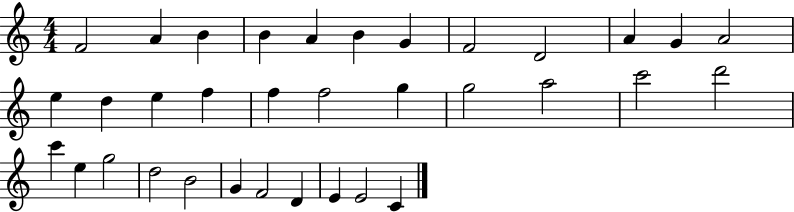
{
  \clef treble
  \numericTimeSignature
  \time 4/4
  \key c \major
  f'2 a'4 b'4 | b'4 a'4 b'4 g'4 | f'2 d'2 | a'4 g'4 a'2 | \break e''4 d''4 e''4 f''4 | f''4 f''2 g''4 | g''2 a''2 | c'''2 d'''2 | \break c'''4 e''4 g''2 | d''2 b'2 | g'4 f'2 d'4 | e'4 e'2 c'4 | \break \bar "|."
}